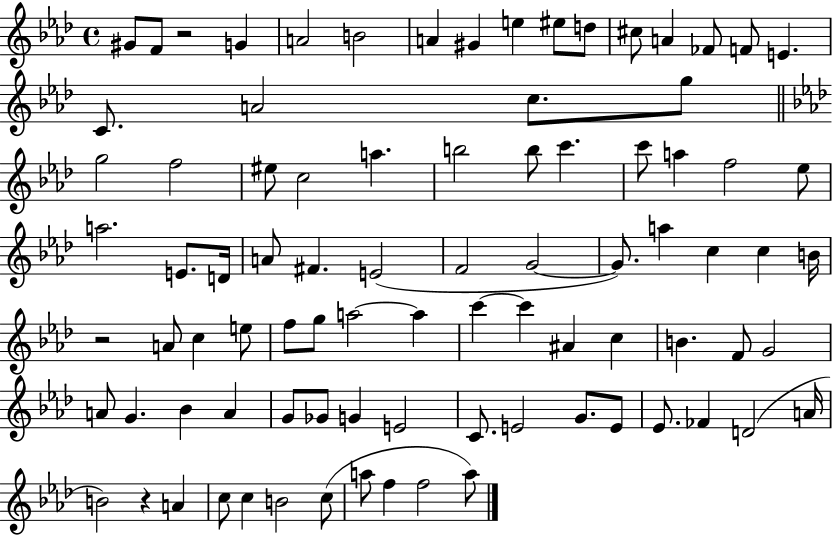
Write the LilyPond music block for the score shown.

{
  \clef treble
  \time 4/4
  \defaultTimeSignature
  \key aes \major
  gis'8 f'8 r2 g'4 | a'2 b'2 | a'4 gis'4 e''4 eis''8 d''8 | cis''8 a'4 fes'8 f'8 e'4. | \break c'8. a'2 c''8. g''8 | \bar "||" \break \key aes \major g''2 f''2 | eis''8 c''2 a''4. | b''2 b''8 c'''4. | c'''8 a''4 f''2 ees''8 | \break a''2. e'8. d'16 | a'8 fis'4. e'2( | f'2 g'2~ | g'8.) a''4 c''4 c''4 b'16 | \break r2 a'8 c''4 e''8 | f''8 g''8 a''2~ a''4 | c'''4~ c'''4 ais'4 c''4 | b'4. f'8 g'2 | \break a'8 g'4. bes'4 a'4 | g'8 ges'8 g'4 e'2 | c'8. e'2 g'8. e'8 | ees'8. fes'4 d'2( a'16 | \break b'2) r4 a'4 | c''8 c''4 b'2 c''8( | a''8 f''4 f''2 a''8) | \bar "|."
}